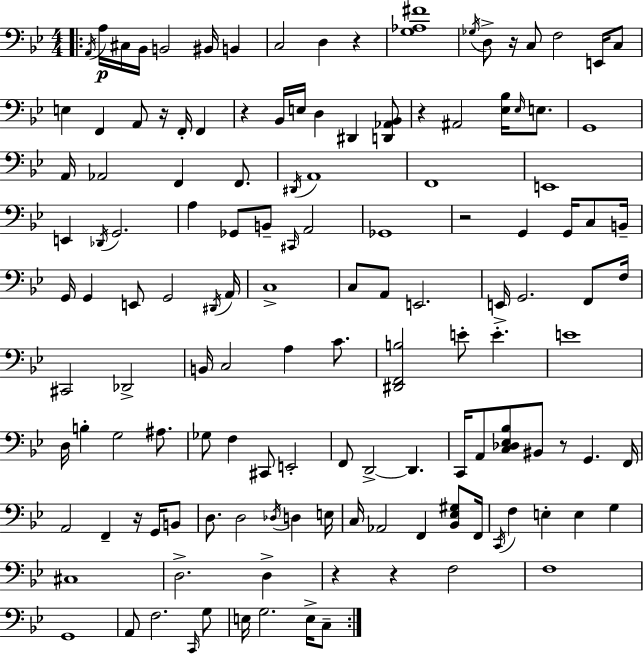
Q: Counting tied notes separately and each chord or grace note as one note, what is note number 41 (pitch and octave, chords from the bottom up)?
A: Db2